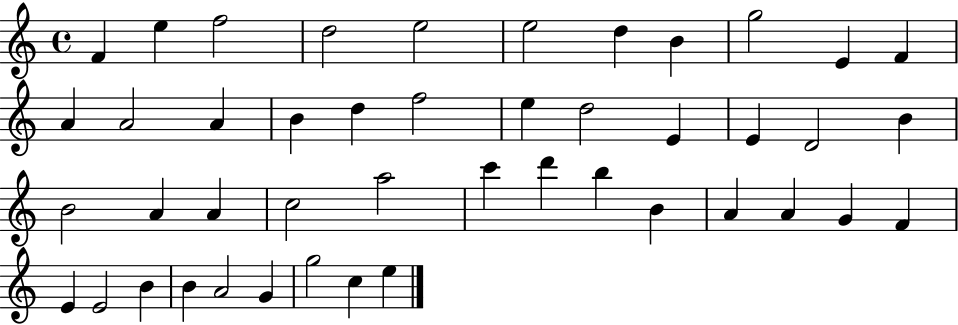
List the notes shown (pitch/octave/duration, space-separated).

F4/q E5/q F5/h D5/h E5/h E5/h D5/q B4/q G5/h E4/q F4/q A4/q A4/h A4/q B4/q D5/q F5/h E5/q D5/h E4/q E4/q D4/h B4/q B4/h A4/q A4/q C5/h A5/h C6/q D6/q B5/q B4/q A4/q A4/q G4/q F4/q E4/q E4/h B4/q B4/q A4/h G4/q G5/h C5/q E5/q